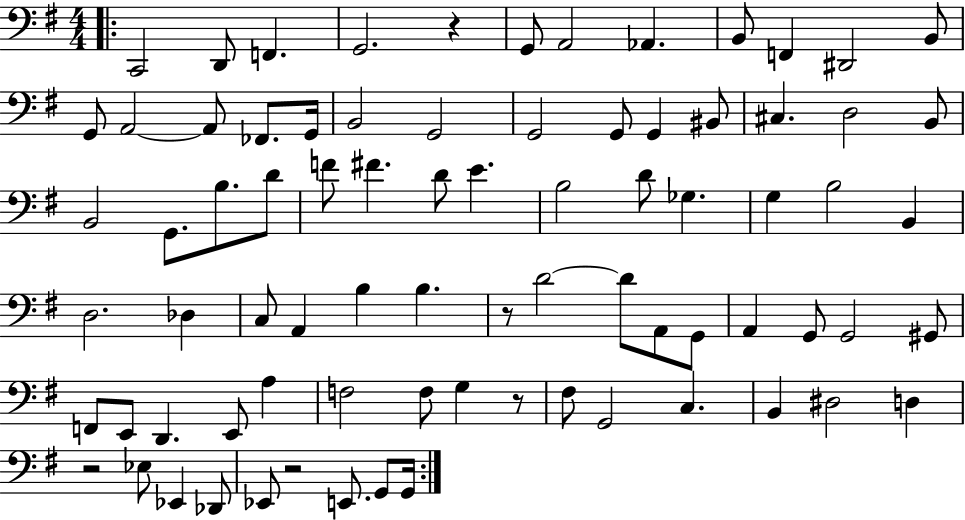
{
  \clef bass
  \numericTimeSignature
  \time 4/4
  \key g \major
  \repeat volta 2 { \bar ".|:" c,2 d,8 f,4. | g,2. r4 | g,8 a,2 aes,4. | b,8 f,4 dis,2 b,8 | \break g,8 a,2~ a,8 fes,8. g,16 | b,2 g,2 | g,2 g,8 g,4 bis,8 | cis4. d2 b,8 | \break b,2 g,8. b8. d'8 | f'8 fis'4. d'8 e'4. | b2 d'8 ges4. | g4 b2 b,4 | \break d2. des4 | c8 a,4 b4 b4. | r8 d'2~ d'8 a,8 g,8 | a,4 g,8 g,2 gis,8 | \break f,8 e,8 d,4. e,8 a4 | f2 f8 g4 r8 | fis8 g,2 c4. | b,4 dis2 d4 | \break r2 ees8 ees,4 des,8 | ees,8 r2 e,8. g,8 g,16 | }
}